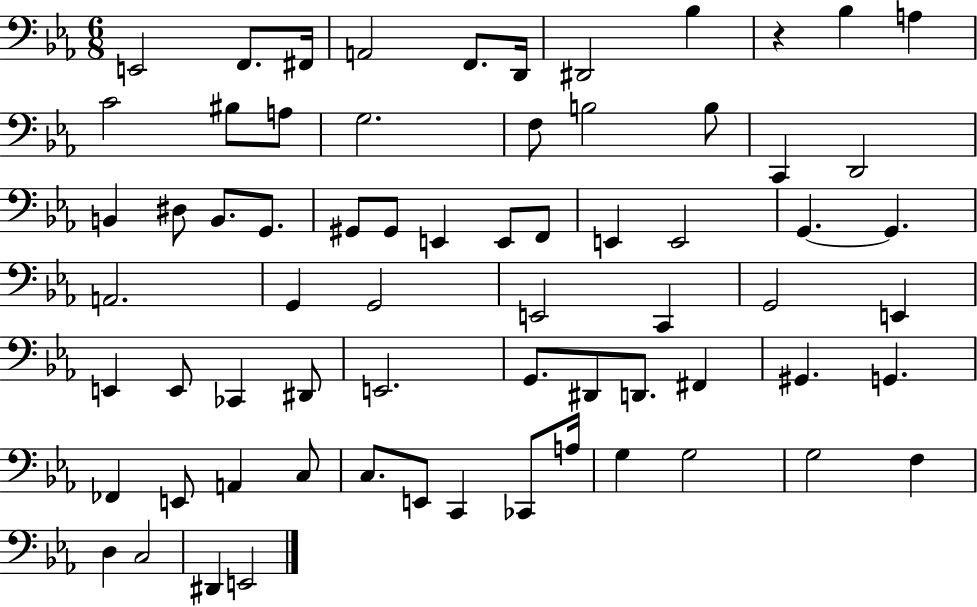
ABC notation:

X:1
T:
M:6/8
L:1/8
K:Eb clef=bass
=E,,4 F,,3/2 ^F,,/2 | =A,,4 F,,3/2 D,,/2 | ^D,,4 B,2 | z2 B,2 =A,2 |
C4 ^B, =A, | G,6 | F, =B,4 =B, | C,,2 D,,4 |
=B,,2 ^D, =B,,3/2 G,,3/2 | ^G,, ^G,, =E,,2 =E,, F,, | =E,,2 =E,,4 | G,,3- G,,3 |
=A,,6 | G,,2 G,,4 | =E,,4 C,,2 | G,,4 =E,,2 |
=E,,2 =E,, _C,,2 ^D,, | =E,,6 | G,,3/2 ^D,, =D,,3/2 ^F,,2 | ^G,,3 =G,,3 |
_F,,2 =E,, =A,,2 C, | C,3/2 =E,, C,,2 _C,, =A,/2 | G,2 G,4 | G,4 F,2 |
D,2 C,4 | ^D,,2 =E,,4 |]